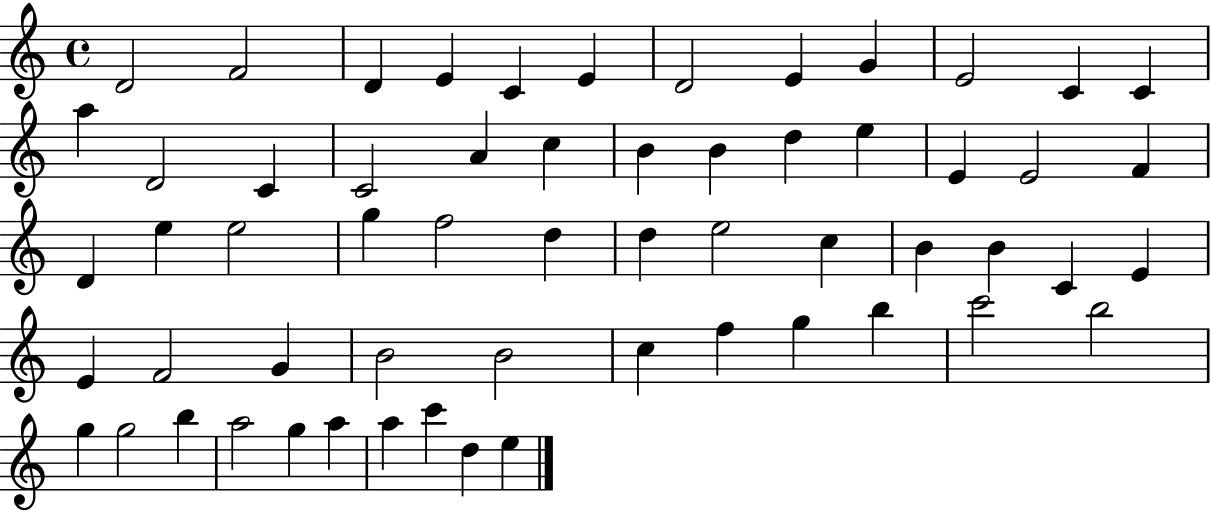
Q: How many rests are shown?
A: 0